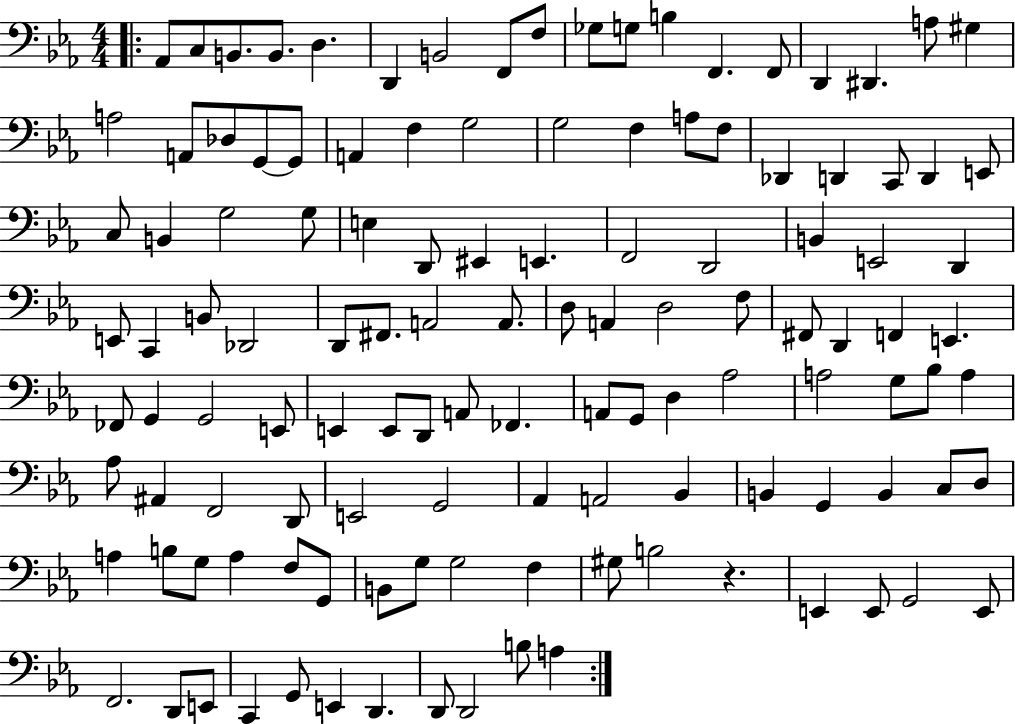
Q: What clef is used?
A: bass